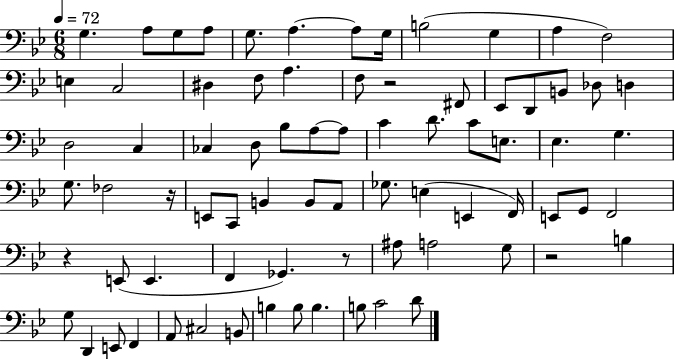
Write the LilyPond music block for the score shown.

{
  \clef bass
  \numericTimeSignature
  \time 6/8
  \key bes \major
  \tempo 4 = 72
  g4. a8 g8 a8 | g8. a4.~ a8 g16 | b2( g4 | a4 f2) | \break e4 c2 | dis4 f8 a4. | f8 r2 fis,8 | ees,8 d,8 b,8 des8 d4 | \break d2 c4 | ces4 d8 bes8 a8~ a8 | c'4 d'8. c'8 e8. | ees4. g4. | \break g8. fes2 r16 | e,8 c,8 b,4 b,8 a,8 | ges8. e4( e,4 f,16) | e,8 g,8 f,2 | \break r4 e,8( e,4. | f,4 ges,4.) r8 | ais8 a2 g8 | r2 b4 | \break g8 d,4 e,8 f,4 | a,8 cis2 b,8 | b4 b8 b4. | b8 c'2 d'8 | \break \bar "|."
}